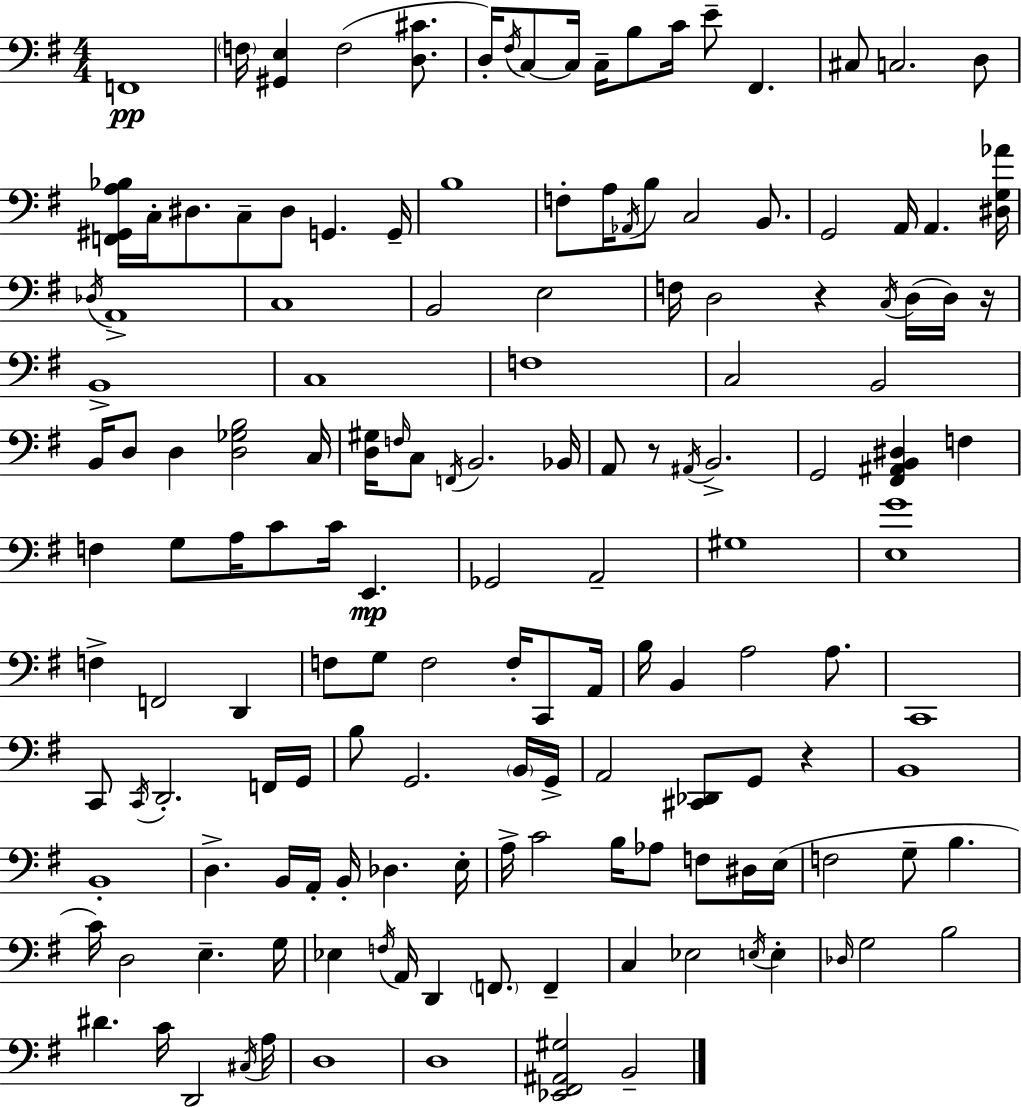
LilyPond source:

{
  \clef bass
  \numericTimeSignature
  \time 4/4
  \key e \minor
  f,1\pp | \parenthesize f16 <gis, e>4 f2( <d cis'>8. | d16-.) \acciaccatura { fis16 } c8~ c16 c16-- b8 c'16 e'8-- fis,4. | cis8 c2. d8 | \break <f, gis, a bes>16 c16-. dis8. c8-- dis8 g,4. g,16-- | b1 | f8-. a16 \acciaccatura { aes,16 } b8 c2 b,8. | g,2 a,16 a,4. <dis g aes'>16 | \break \acciaccatura { des16 } a,1-> | c1 | b,2 e2 | f16 d2 r4 \acciaccatura { c16 }( d16 d16) r16 | \break b,1-> | c1 | f1 | c2 b,2 | \break b,16 d8 d4 <d ges b>2 c16 | <d gis>16 \grace { f16 } c8 \acciaccatura { f,16 } b,2. bes,16 | a,8 r8 \acciaccatura { ais,16 } b,2.-> | g,2 <fis, ais, b, dis>4 f4 | \break f4 g8 a16 c'8 c'16 e,4.\mp | ges,2 a,2-- | gis1 | <e g'>1 | \break f4-> f,2 d,4 | f8 g8 f2 f16-. c,8 a,16 | b16 b,4 a2 a8. | c,1 | \break c,8 \acciaccatura { c,16 } d,2.-. f,16 g,16 | b8 g,2. \parenthesize b,16 g,16-> | a,2 <cis, des,>8 g,8 r4 | b,1 | \break b,1-. | d4.-> b,16 a,16-. b,16-. des4. e16-. | a16-> c'2 b16 aes8 f8 dis16 e16( | f2 g8-- b4. | \break c'16) d2 e4.-- g16 | ees4 \acciaccatura { f16 } a,16 d,4 \parenthesize f,8. f,4-- | c4 ees2 \acciaccatura { e16 } e4-. | \grace { des16 } g2 b2 | \break dis'4. c'16 d,2 \acciaccatura { cis16 } a16 | d1 | d1 | <ees, fis, ais, gis>2 b,2-- | \break \bar "|."
}